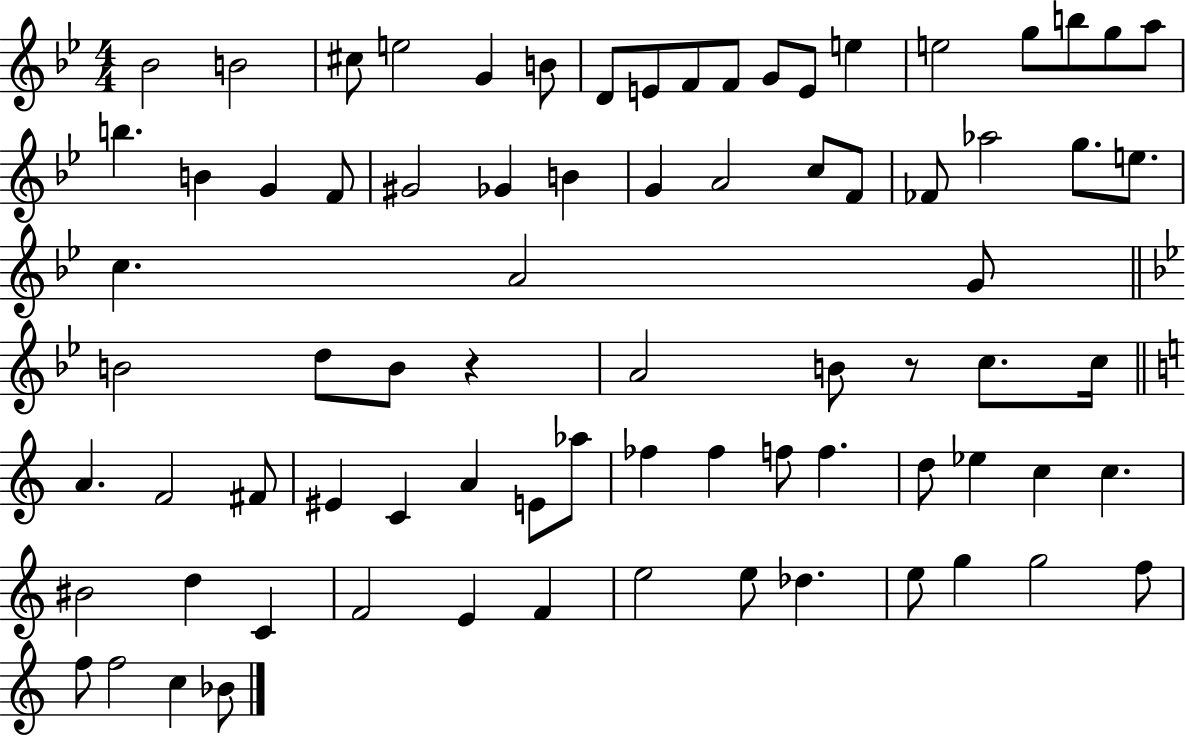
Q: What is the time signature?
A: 4/4